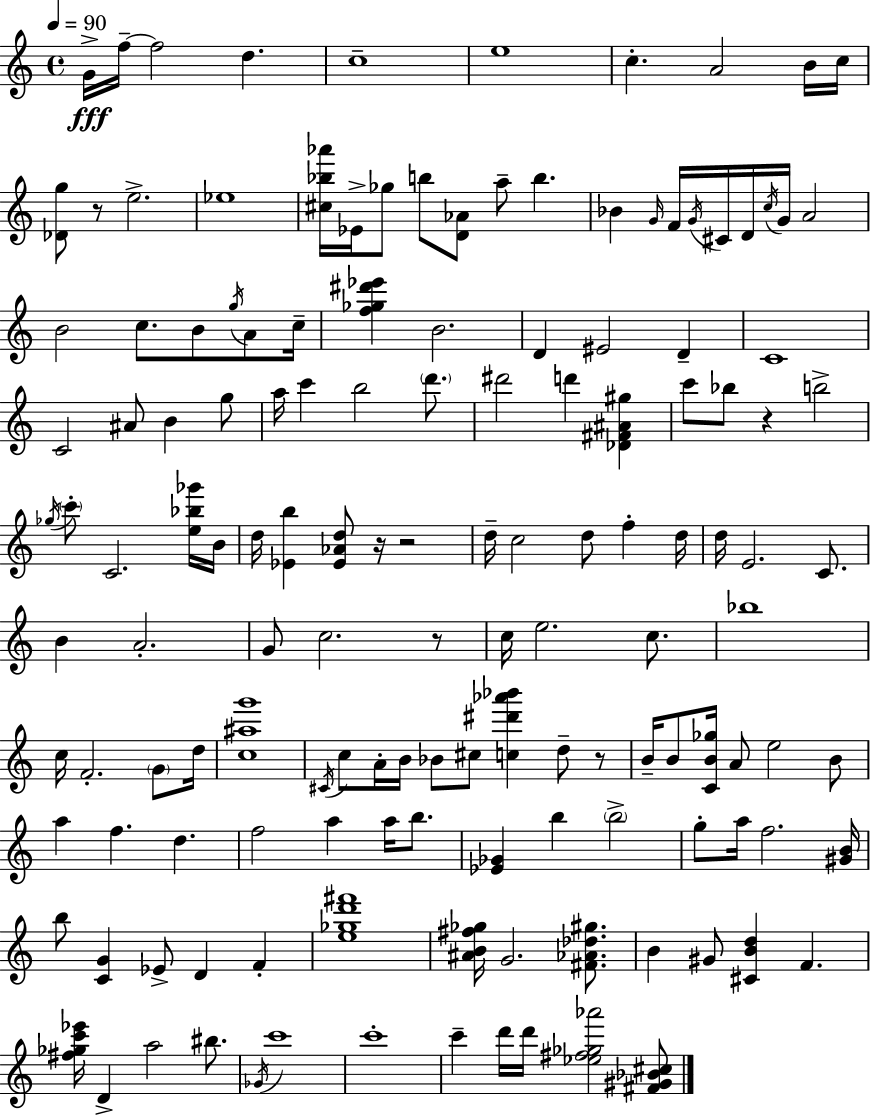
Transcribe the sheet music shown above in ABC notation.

X:1
T:
M:C
L:1/8
Q:1/4=90
K:C
!fff!!accent!G/2 !tenuto!f/2- f4 d3 | !tenuto!c8 | e8 | .c3 A4 B/2 c/2 |
[_Dg] z !accent!e6 | _e8 | [^c_b_a']/2 !accent!_E/2 _g =b [D_A] !tenuto!=a =b3 | _B2 {G/2} F/2 {/G/2} ^C/2 D/2 {/=c/2} G/2 A4 |
B4 c3/2 B {/g/2} A !tenuto!c/2 | [f_g^d'_e']2 B6 | D2 ^E4 !tenuto!D2 | C8 |
C4 ^A B2 g | a/2 c'2 b4 d'3/2 | ^d'4 =d'2 [_D^F^A^g]2 | c' _b z2 !accent!=b4 |
{/_g/2} .c' C6 [e_b_g']/2 =B/2 | d/2 [_Eb]2 [_E_Ad] z/2 z4 | !tenuto!d/2 c4 d .f2 d/2 | d/2 E6 C3/2 |
B2 .A6 | G c6 z | c/2 e6 c3/2 | _b8 |
c/2 .F6 G d/2 | [c^ag']8 | {/^C/2} =c .A/2 B/2 _B ^c [=c^d'_a'_b']2 !tenuto!=d z | !tenuto!B/2 B [CB_g]/2 A e4 B |
a2 f3 d3 | f4 a2 a/2 b3/2 | [_E_G]2 b2 !accent!b4 | .g a/2 f6 [^GB]/2 |
b [CG]2 !accent!_E D2 .F2 | [e_gd'^f']8 | [^AB^f_g]/2 =G6 [^F_A_d^g]3/2 | B2 ^G [^CBd]2 F3 |
[^f_gc'_e']/2 !accent!D2 a4 ^b3/2 | {/_G/2} c'8 | .c'8 | !tenuto!c'2 d'/2 d'/2 [_e^f_g_a']4 [^F^G_B^c] |]